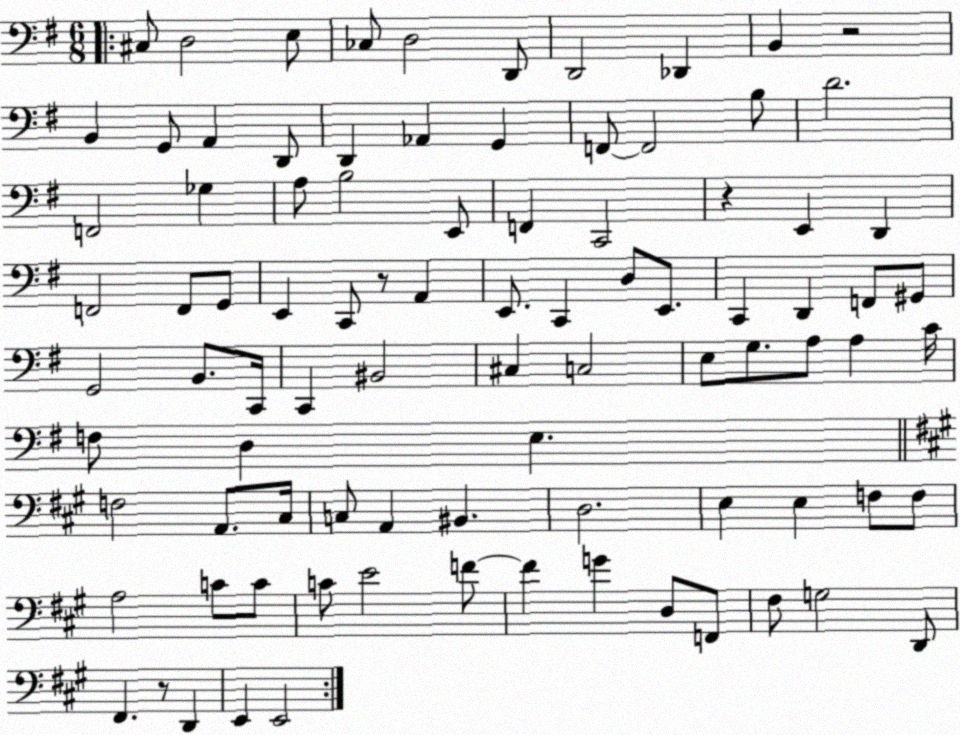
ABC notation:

X:1
T:
M:6/8
L:1/8
K:G clef=bass
|: ^C, D,4 E, | _C, D,4 D,, | D,,4 _D,,2 | B,,2 z4 |
B,,2 G,, A,,2 D,, | D,,2 _A,,2 G,,2 | =F,,- =F,,4 B, | D6 |
=F,,4 _G,2 | A, B,4 E,, | =F,,2 C,,4 | z2 E,,2 D,,2 |
=F,,4 =F,, G,, | E,,2 C,, z A,,2 | E,,3/2 C,,2 D, E,,3/2 | C,,2 D,,2 =F,, ^G,, |
G,,4 B,,3/2 C,,/2 | C,,2 ^B,,4 | ^C,2 =C,4 | E, G,3/2 A, A,2 C/2 |
=F, D,2 E,3 ||
K:A clef=bass
=F,4 A,,3/2 C,/2 | =C, A,,2 ^B,,3 | D,6 | E,2 E,2 =F, =F, |
A,4 =C =C | =C E4 =F- | =F2 =G2 D, =F,, | F, =G,4 D,, |
F,,3 z D,,2 | E,,2 E,,4 :|